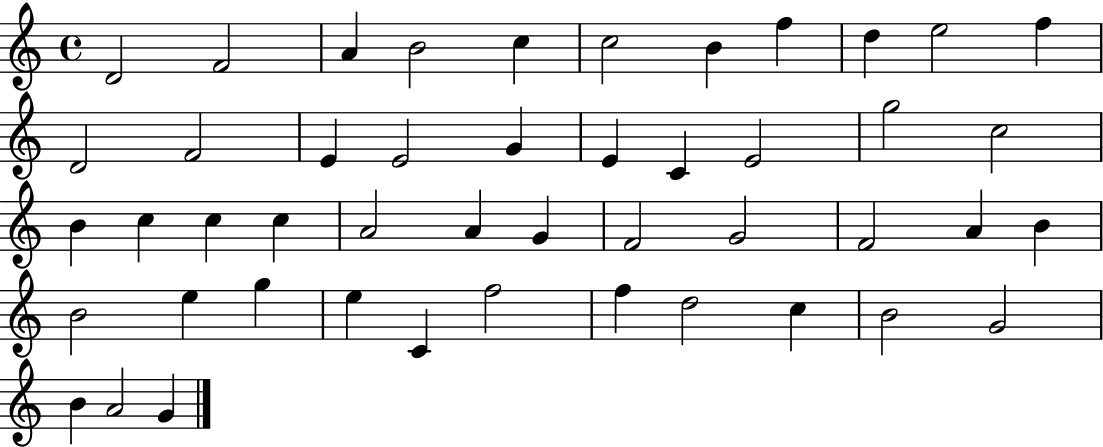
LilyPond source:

{
  \clef treble
  \time 4/4
  \defaultTimeSignature
  \key c \major
  d'2 f'2 | a'4 b'2 c''4 | c''2 b'4 f''4 | d''4 e''2 f''4 | \break d'2 f'2 | e'4 e'2 g'4 | e'4 c'4 e'2 | g''2 c''2 | \break b'4 c''4 c''4 c''4 | a'2 a'4 g'4 | f'2 g'2 | f'2 a'4 b'4 | \break b'2 e''4 g''4 | e''4 c'4 f''2 | f''4 d''2 c''4 | b'2 g'2 | \break b'4 a'2 g'4 | \bar "|."
}